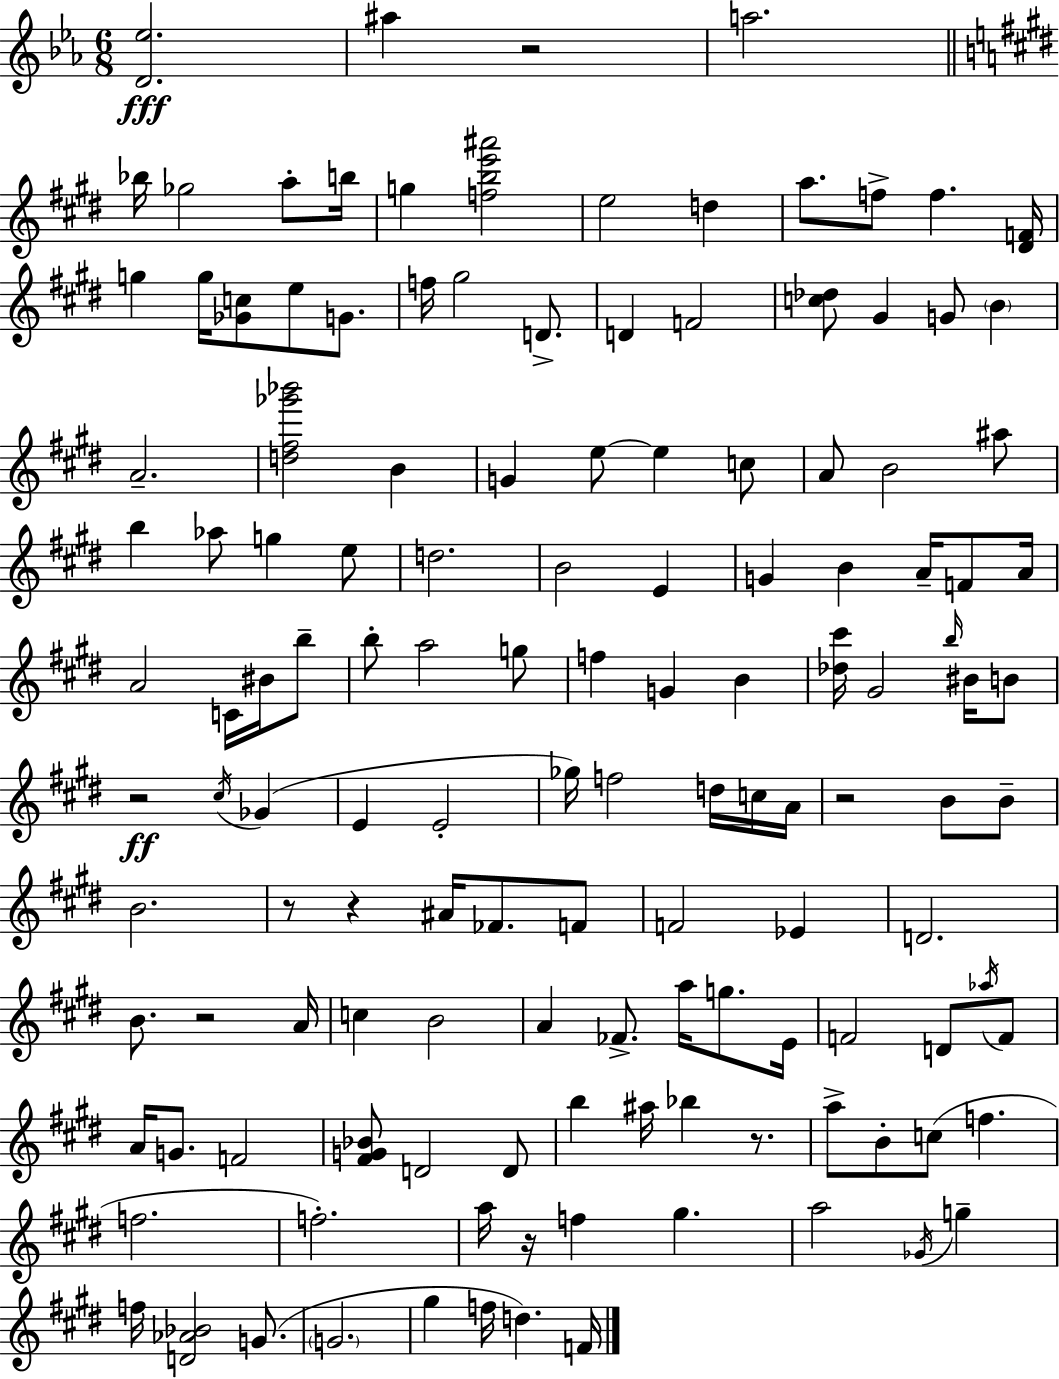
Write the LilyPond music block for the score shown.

{
  \clef treble
  \numericTimeSignature
  \time 6/8
  \key ees \major
  <d' ees''>2.\fff | ais''4 r2 | a''2. | \bar "||" \break \key e \major bes''16 ges''2 a''8-. b''16 | g''4 <f'' b'' e''' ais'''>2 | e''2 d''4 | a''8. f''8-> f''4. <dis' f'>16 | \break g''4 g''16 <ges' c''>8 e''8 g'8. | f''16 gis''2 d'8.-> | d'4 f'2 | <c'' des''>8 gis'4 g'8 \parenthesize b'4 | \break a'2.-- | <d'' fis'' ges''' bes'''>2 b'4 | g'4 e''8~ e''4 c''8 | a'8 b'2 ais''8 | \break b''4 aes''8 g''4 e''8 | d''2. | b'2 e'4 | g'4 b'4 a'16-- f'8 a'16 | \break a'2 c'16 bis'16 b''8-- | b''8-. a''2 g''8 | f''4 g'4 b'4 | <des'' cis'''>16 gis'2 \grace { b''16 } bis'16 b'8 | \break r2\ff \acciaccatura { cis''16 } ges'4( | e'4 e'2-. | ges''16) f''2 d''16 c''16 a'16 | r2 b'8 b'8-- | \break b'2. | r8 r4 ais'16 fes'8. f'8 | f'2 ees'4 | d'2. | \break b'8. r2 a'16 | c''4 b'2 | a'4 fes'8.-> a''16 g''8. e'16 | f'2 d'8 \acciaccatura { aes''16 } f'8 | \break a'16 g'8. f'2 | <fis' g' bes'>8 d'2 d'8 | b''4 ais''16 bes''4 r8. | a''8-> b'8-. c''8( f''4. | \break f''2. | f''2.-.) | a''16 r16 f''4 gis''4. | a''2 \acciaccatura { ges'16 } g''4-- | \break f''16 <d' aes' bes'>2 g'8.( | \parenthesize g'2. | gis''4 f''16 d''4.) f'16 | \bar "|."
}